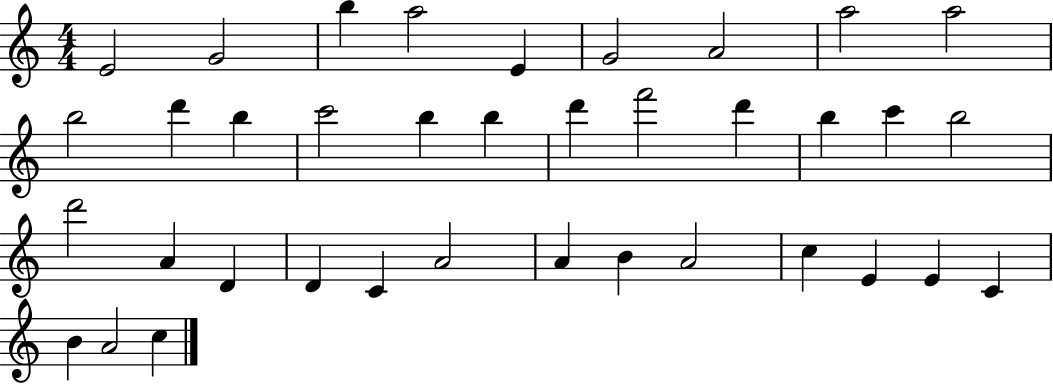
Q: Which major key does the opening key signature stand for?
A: C major